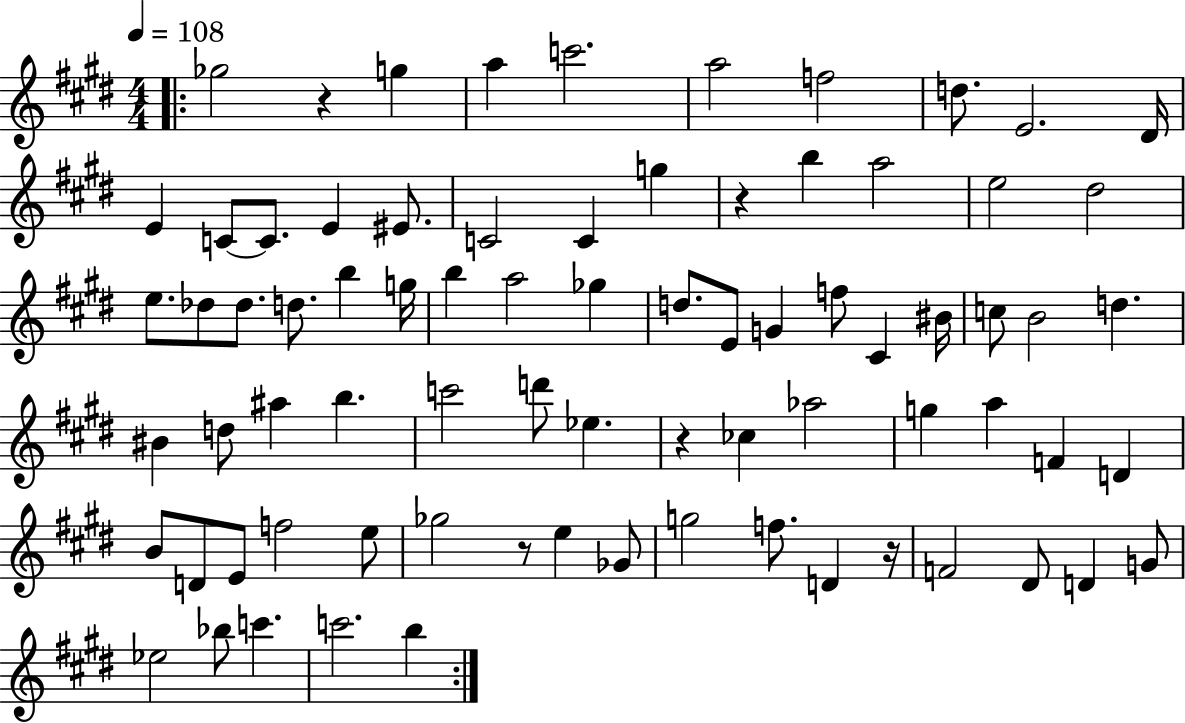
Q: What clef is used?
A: treble